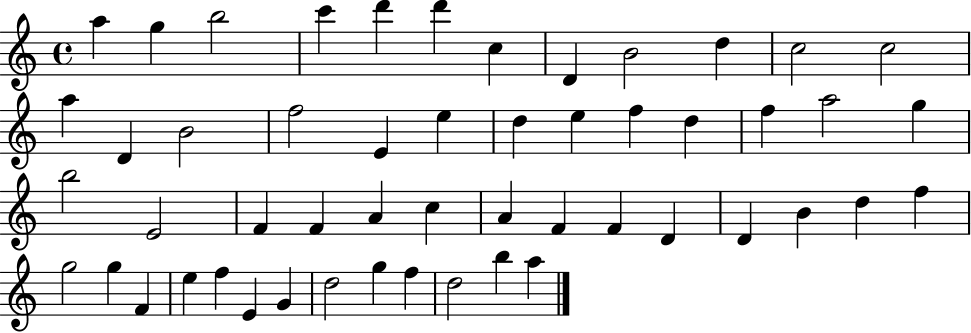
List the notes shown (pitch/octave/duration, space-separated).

A5/q G5/q B5/h C6/q D6/q D6/q C5/q D4/q B4/h D5/q C5/h C5/h A5/q D4/q B4/h F5/h E4/q E5/q D5/q E5/q F5/q D5/q F5/q A5/h G5/q B5/h E4/h F4/q F4/q A4/q C5/q A4/q F4/q F4/q D4/q D4/q B4/q D5/q F5/q G5/h G5/q F4/q E5/q F5/q E4/q G4/q D5/h G5/q F5/q D5/h B5/q A5/q